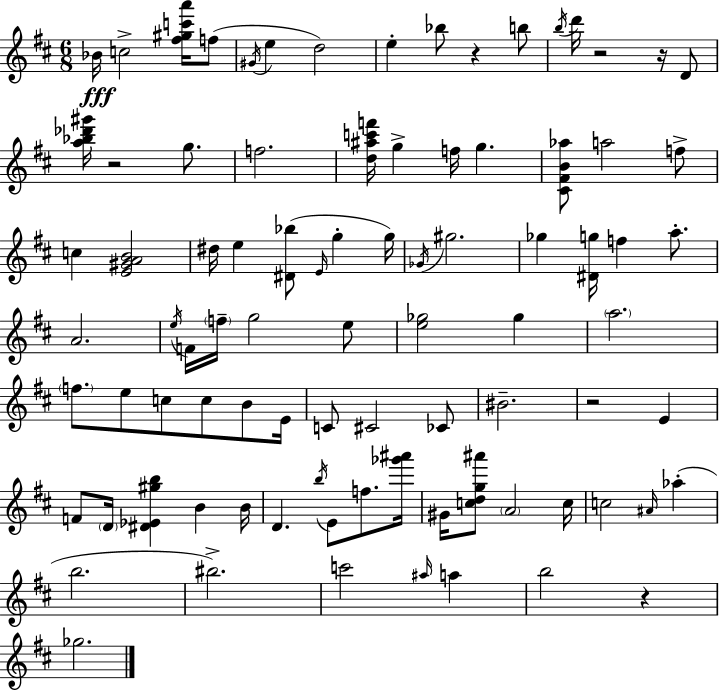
Bb4/s C5/h [F#5,G#5,C6,A6]/s F5/e {G#4/s} E5/q D5/h E5/q Bb5/e R/q B5/e {B5/s} D6/s R/h R/s D4/e [A5,Bb5,Db6,G#6]/s R/h G5/e. F5/h. [D5,A#5,C6,F6]/s G5/q F5/s G5/q. [C#4,F#4,B4,Ab5]/e A5/h F5/e C5/q [E4,G#4,A4,B4]/h D#5/s E5/q [D#4,Bb5]/e {E4/s} G5/q G5/s {Gb4/s} G#5/h. Gb5/q [D#4,G5]/s F5/q A5/e. A4/h. {E5/s} F4/s F5/s G5/h E5/e [E5,Gb5]/h Gb5/q A5/h. F5/e. E5/e C5/e C5/e B4/e E4/s C4/e C#4/h Cb4/e B#4/h. R/h E4/q F4/e D4/s [D#4,Eb4,G#5,B5]/q B4/q B4/s D4/q. {B5/s} E4/e F5/e. [Gb6,A#6]/s G#4/s [C5,D5,G5,A#6]/e A4/h C5/s C5/h {A#4/s} Ab5/q B5/h. B#5/h. C6/h {A#5/s} A5/q B5/h R/q Gb5/h.